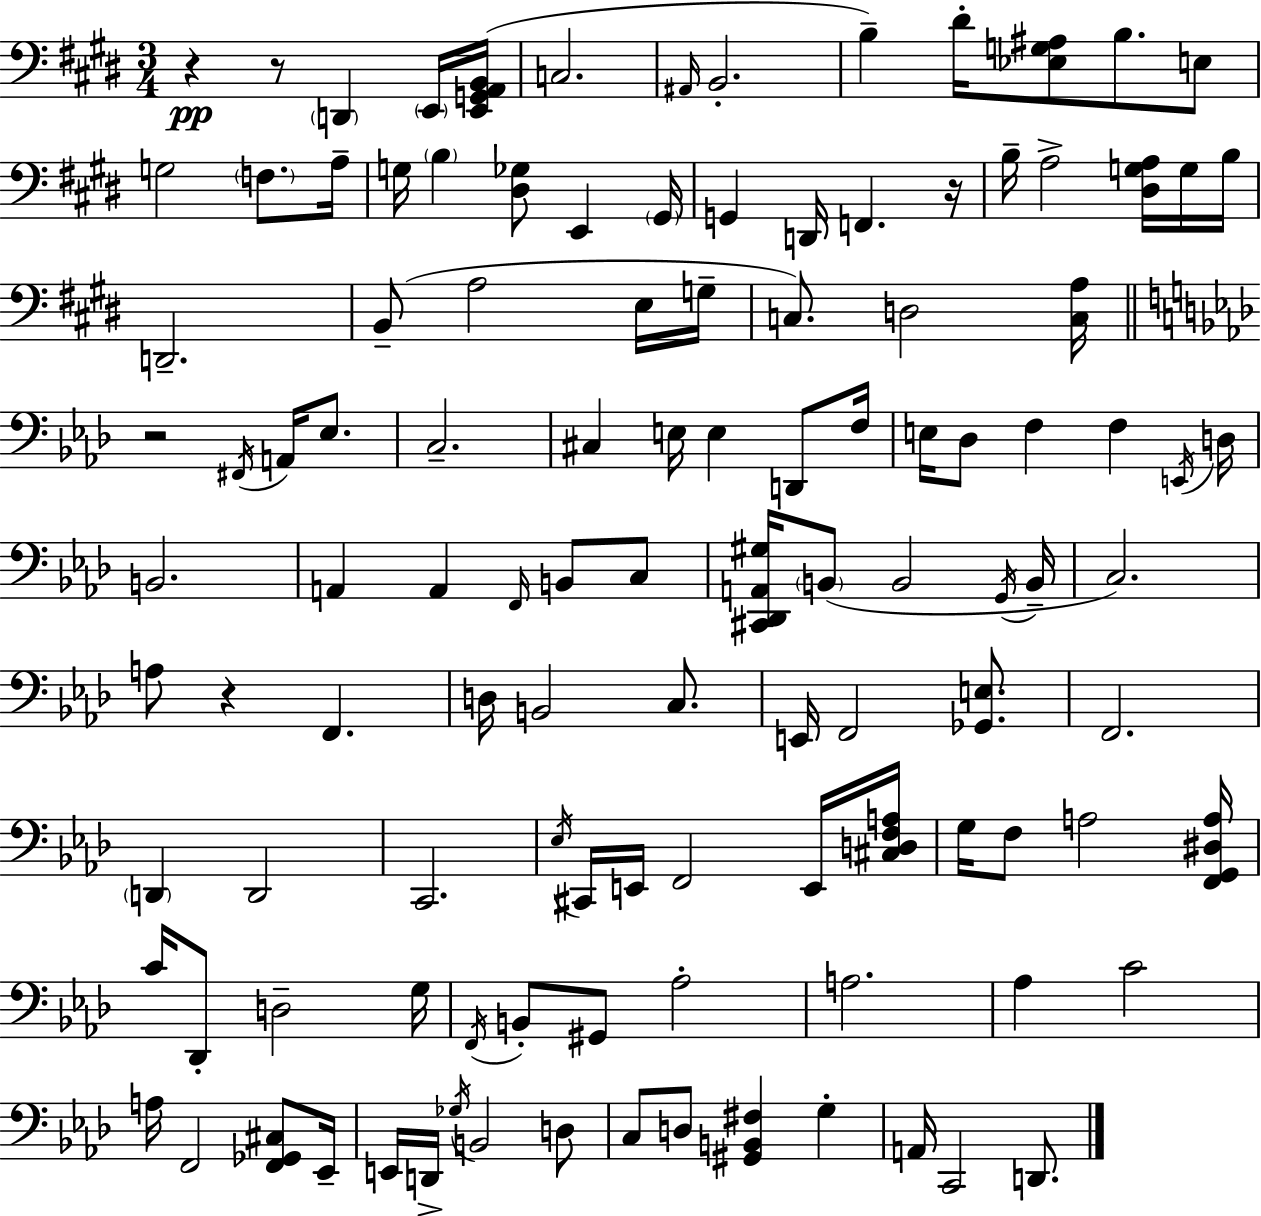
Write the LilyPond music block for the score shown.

{
  \clef bass
  \numericTimeSignature
  \time 3/4
  \key e \major
  r4\pp r8 \parenthesize d,4 \parenthesize e,16 <e, g, a, b,>16( | c2. | \grace { ais,16 } b,2.-. | b4--) dis'16-. <ees g ais>8 b8. e8 | \break g2 \parenthesize f8. a16-- | g16 \parenthesize b4 <dis ges>8 e,4 \parenthesize gis,16 | g,4 d,16 f,4. r16 | b16-- a2-> <dis g a>16 g16 b16 | \break d,2.-- | b,8--( a2 e16 g16-- | c8.) d2 <c a>16 | \bar "||" \break \key f \minor r2 \acciaccatura { fis,16 } a,16 ees8. | c2.-- | cis4 e16 e4 d,8 f16 | e16 des8 f4 f4 \acciaccatura { e,16 } d16 | \break b,2. | a,4 a,4 \grace { f,16 } b,8 c8 | <cis, des, a, gis>16 \parenthesize b,8( b,2 \acciaccatura { g,16 } b,16-- | c2.) | \break a8 r4 f,4. | d16 b,2 c8. | e,16 f,2 <ges, e>8. | f,2. | \break \parenthesize d,4 d,2 | c,2. | \acciaccatura { ees16 } cis,16 e,16 f,2 e,16 <cis d f a>16 | g16 f8 a2 <f, g, dis a>16 | \break c'16 des,8-. d2-- g16 | \acciaccatura { f,16 } b,8-. gis,8 aes2-. | a2. | aes4 c'2 | \break a16 f,2 <f, ges, cis>8 ees,16-- | e,16 d,16-> \acciaccatura { ges16 } b,2 d8 | c8 d8 <gis, b, fis>4 g4-. | a,16 c,2 d,8. | \break \bar "|."
}